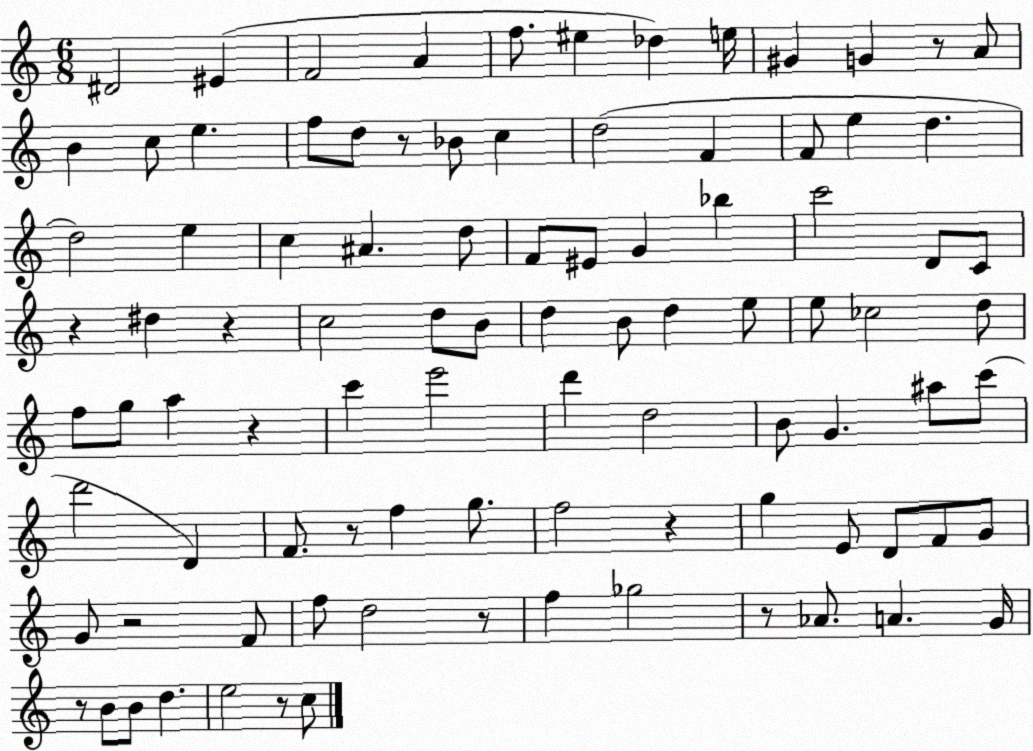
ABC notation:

X:1
T:
M:6/8
L:1/8
K:C
^D4 (^E2 | F4 A2 | f3/2 ^e2 _d2) =e/2 | ^G2 =G2 z A |
B2 c e3 | f d z _B c2 | (d4 F2 | F e2 d3 |
d4) e2 | c2 ^A3 d | F ^E G2 _b2 | c'4 D C |
z2 ^d2 z2 | c4 d B | d2 B d2 e | e _c4 d |
f g a2 z2 | c'2 e'4 | d'2 d4 | B G3 ^a (c' |
d'4 D2) | F3/2 z f2 g3/2 | f4 z2 | g2 E D F G |
G z4 F | f d4 z | f2 _g4 | z _A3/2 =A3 G/2 |
z B B d3 | e4 z c |]